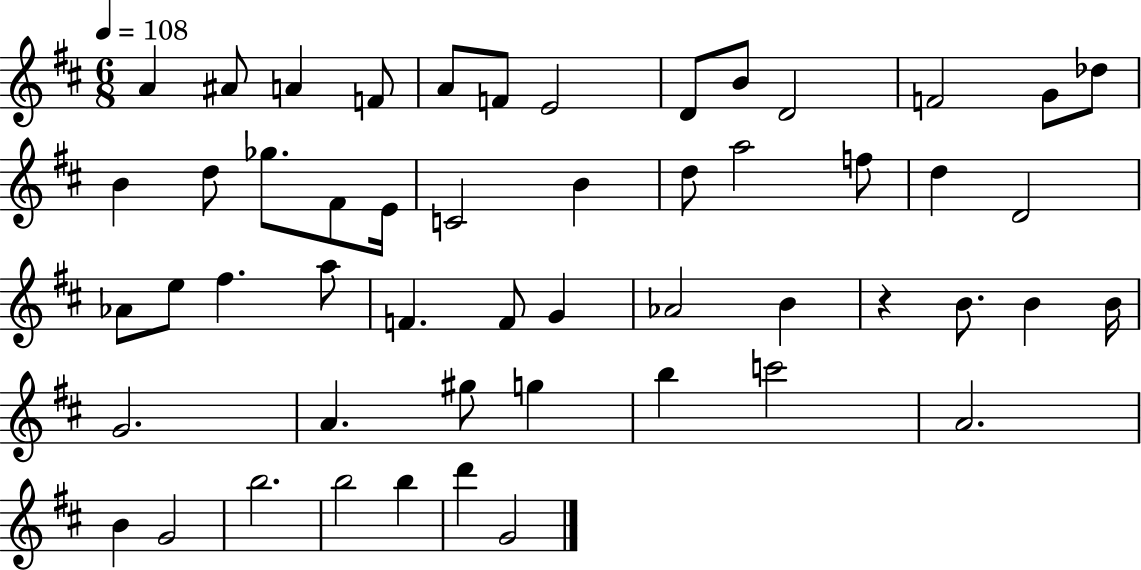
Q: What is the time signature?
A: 6/8